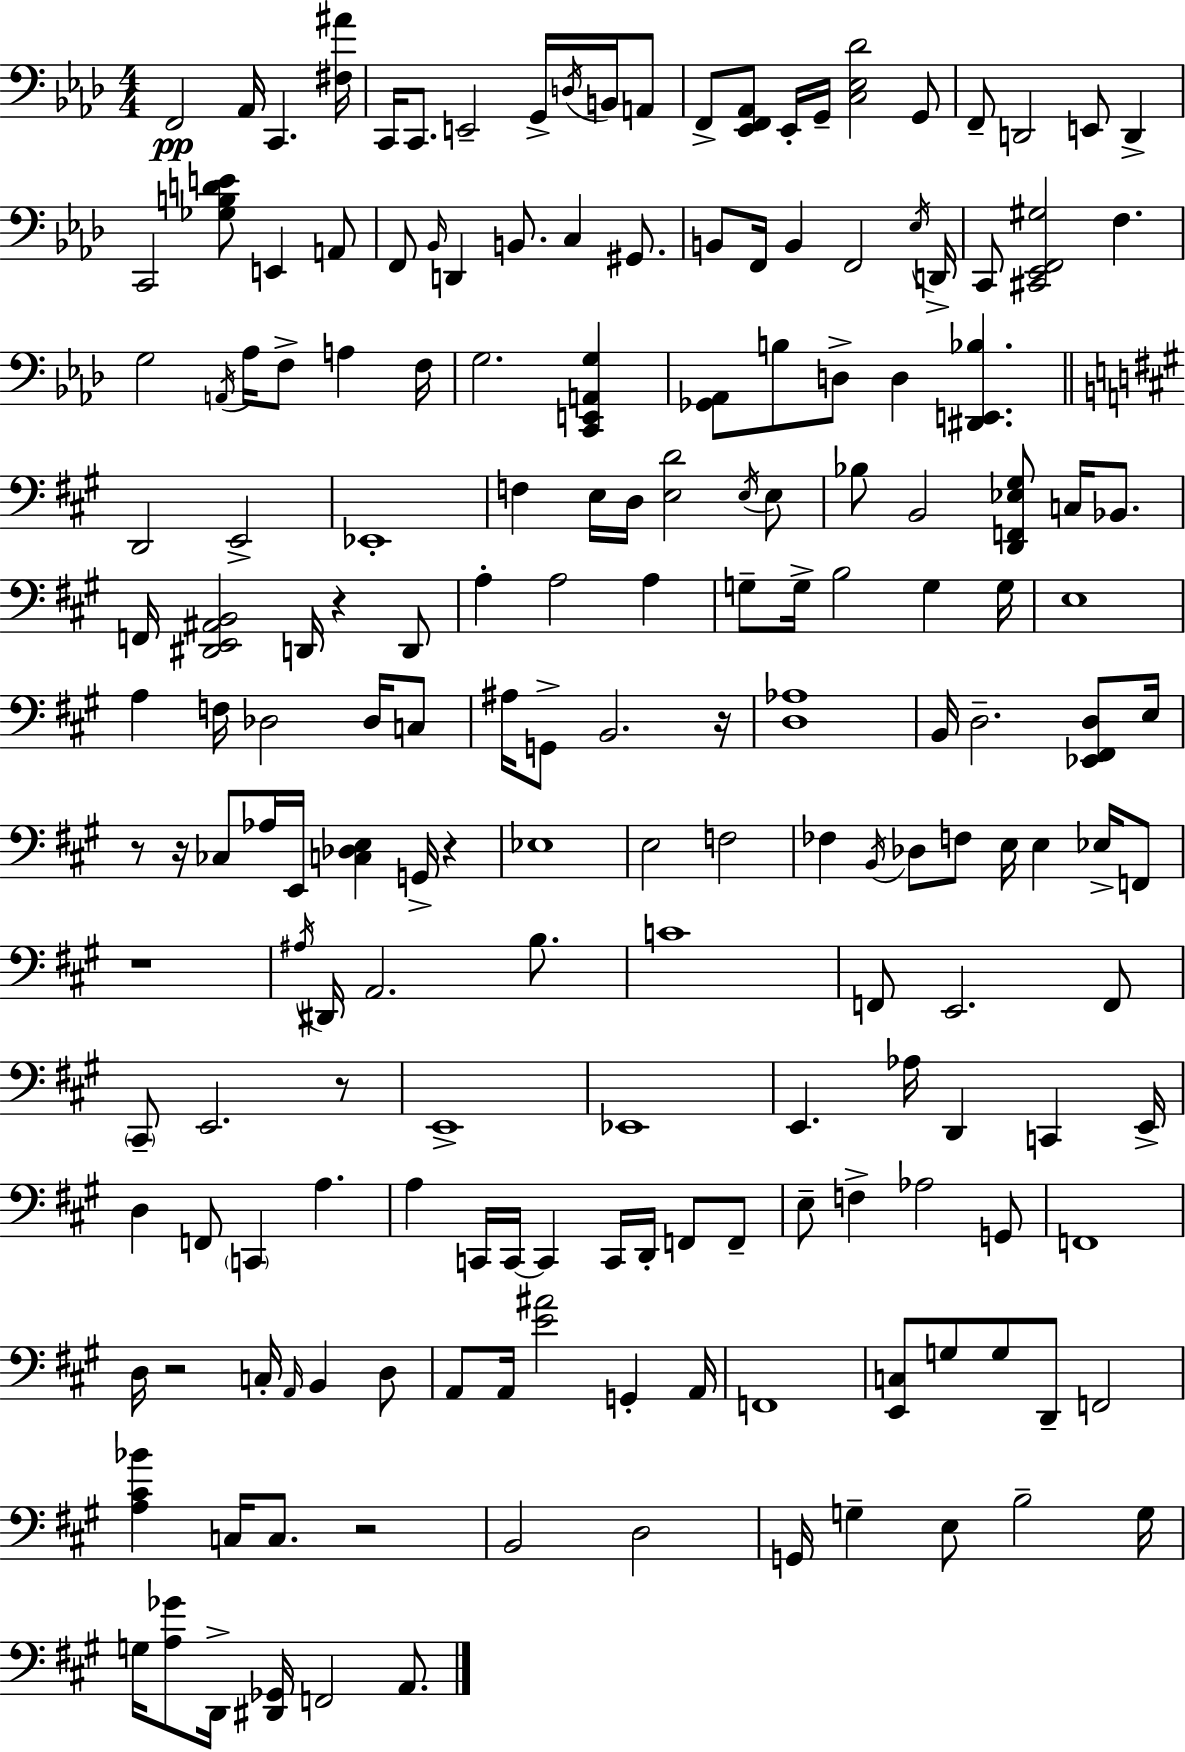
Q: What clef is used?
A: bass